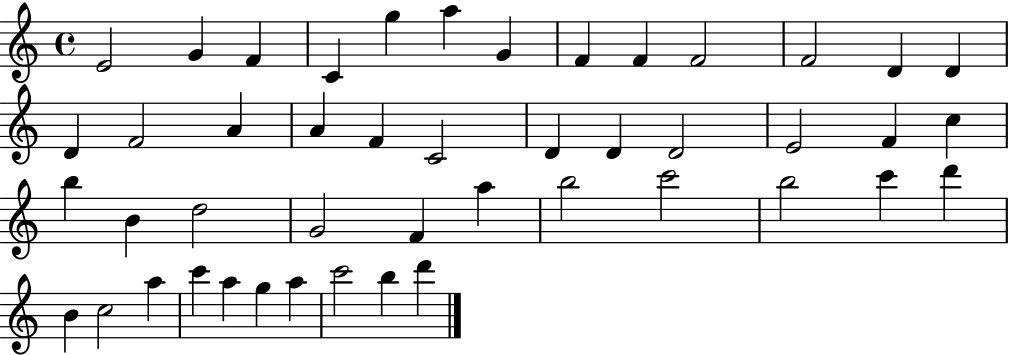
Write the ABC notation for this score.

X:1
T:
M:C
L:1/8
K:C
E4 G2 F2 | C2 g2 a2 G2 | F2 F2 F4 | F4 D2 D2 |
D2 F4 A2 | A2 F2 C4 | D2 D2 D4 | E4 F2 c2 |
b2 B2 d4 | G4 F2 a2 | b4 c'4 | b4 c'2 d'2 |
B2 c4 a2 | c'2 a2 g2 a2 | c'4 b2 d'2 |]